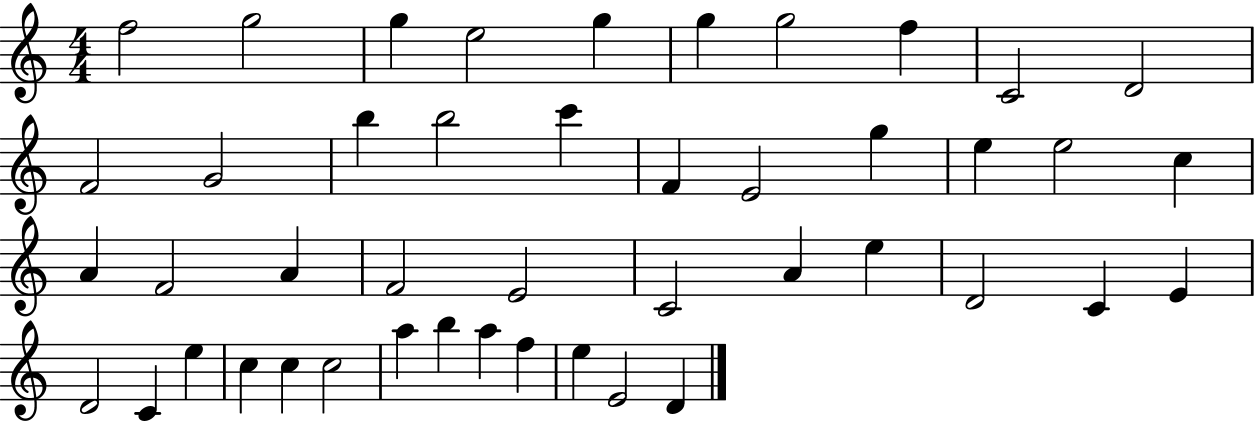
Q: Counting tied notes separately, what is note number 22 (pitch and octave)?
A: A4